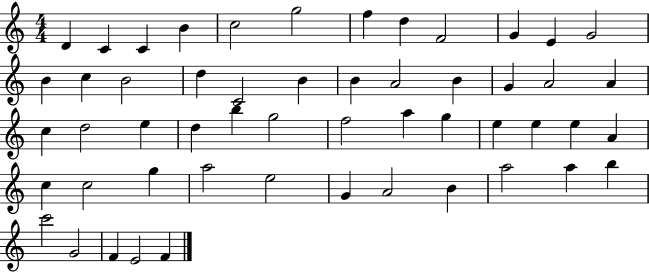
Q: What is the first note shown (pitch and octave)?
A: D4